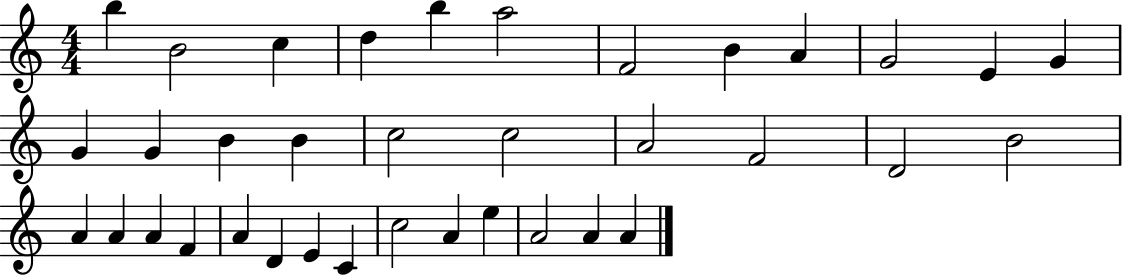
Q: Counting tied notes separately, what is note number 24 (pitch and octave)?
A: A4